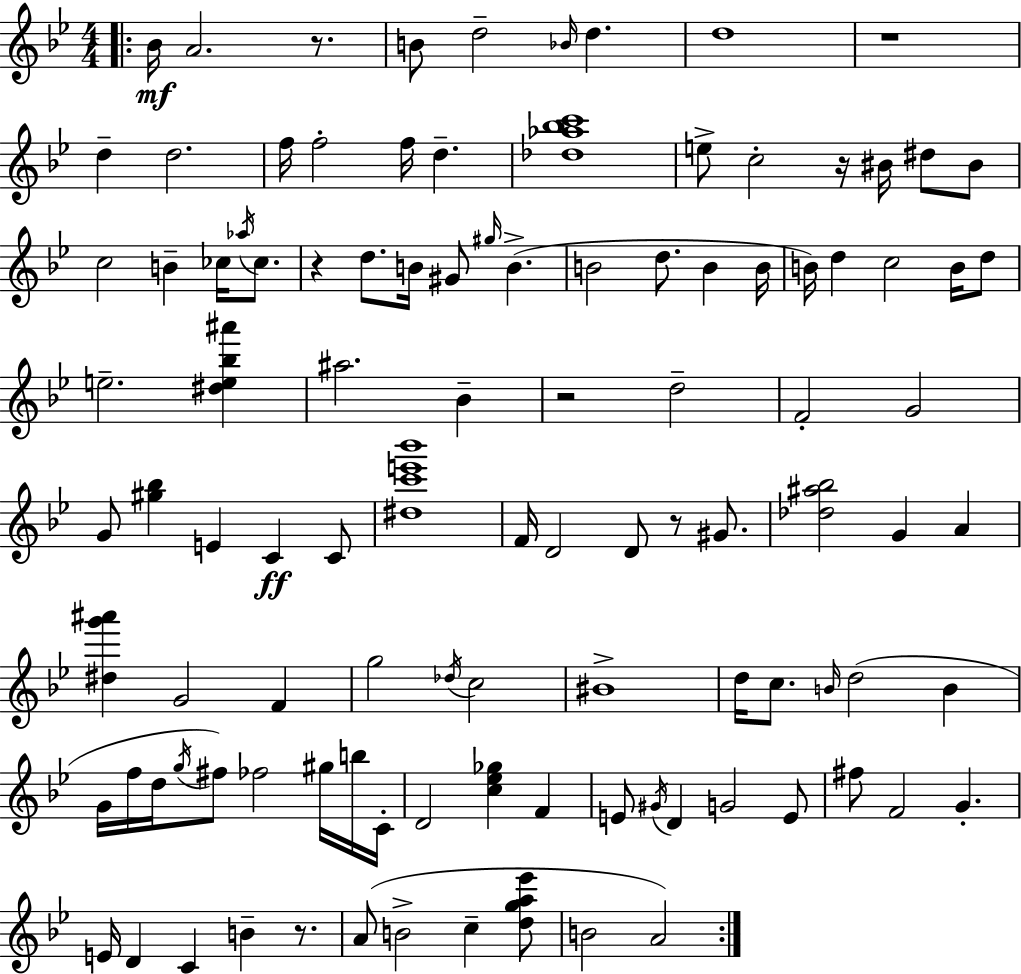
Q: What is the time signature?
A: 4/4